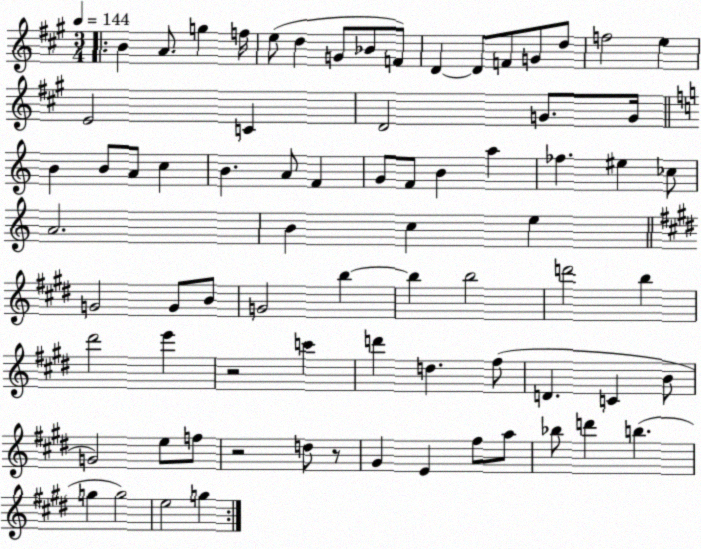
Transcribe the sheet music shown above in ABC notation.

X:1
T:
M:3/4
L:1/8
Q:1/4=144
K:A
|: B2 A3/2 =g2 =f/2 | (e d2 =G _B =F) | D2- D =F =G d | =f4 e2 |
E4 =C2 | D4 =G3/2 =G/2 ||
K:Am
B2 B A c2 | B3 A F2 | G F B2 a2 | _f3 ^e2 _c |
A6 | B2 c2 e2 ||
K:E
=G4 =G B | =G4 b2- | b2 b4 | =d'4 b2 |
d'4 e'2 | z4 =c'2 | =d'2 =d3 (f | =D3 =C2 B |
=G4) e =f | z4 =d z | G2 E2 f a | _b =d'2 (=b3 |
=g2 =g4) | e4 =g2 :|